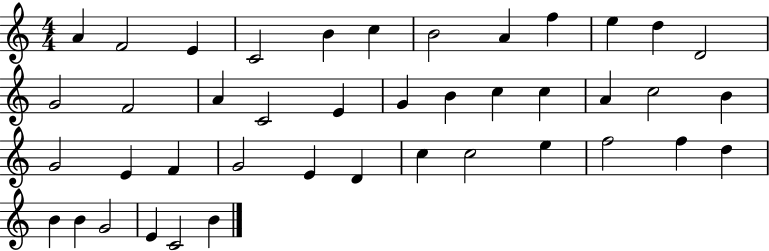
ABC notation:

X:1
T:
M:4/4
L:1/8
K:C
A2 F4 E2 | C4 B2 c2 | B4 A2 f2 | e2 d2 D4 |
G4 F4 | A2 C4 E2 | G2 B2 c2 c2 | A2 c4 B2 |
G4 E2 F2 | G4 E2 D2 | c2 c4 e2 | f4 f2 d2 |
B2 B2 G4 | E2 C4 B2 |]